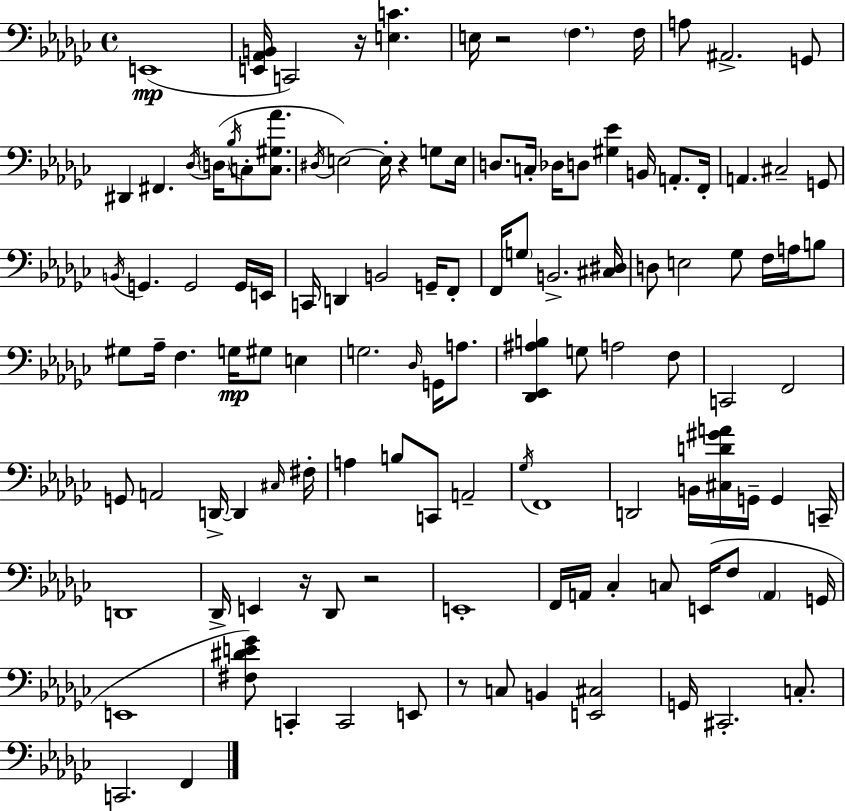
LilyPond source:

{
  \clef bass
  \time 4/4
  \defaultTimeSignature
  \key ees \minor
  e,1(\mp | <e, aes, b,>16 c,2) r16 <e c'>4. | e16 r2 \parenthesize f4. f16 | a8 ais,2.-> g,8 | \break dis,4 fis,4. \acciaccatura { des16 } \parenthesize d16( \acciaccatura { bes16 } c8-. <c gis aes'>8. | \acciaccatura { dis16 }) e2~ e16-. r4 g8 e16 | d8. c16-. des16 d8 <gis ees'>4 b,16 a,8.-. f,16-. | a,4. cis2-- g,8 | \break \acciaccatura { b,16 } g,4. g,2 g,16 e,16 | c,16 d,4 b,2 g,16-- f,8-. | f,16 \parenthesize g8 b,2.-> <cis dis>16 | d8 e2 ges8 f16 a16 b8 | \break gis8 aes16-- f4. g16\mp gis8 e4 | g2. \grace { des16 } g,16 a8. | <des, ees, ais b>4 g8 a2 f8 | c,2 f,2 | \break g,8 a,2 d,16->~ d,4 \grace { cis16 } fis16-. | a4 b8 c,8 a,2-- | \acciaccatura { ges16 } f,1 | d,2 b,16 <cis d' gis' a'>16 g,16-- g,4 c,16-- | \break d,1 | des,16-> e,4 r16 des,8 r2 | e,1-. | f,16 a,16 ces4-. c8 e,16( f8 \parenthesize a,4 g,16 | \break e,1 | <fis dis' e' ges'>8) c,4-. c,2 e,8 | r8 c8 b,4 <e, cis>2 | g,16 cis,2.-. c8.-. | \break c,2. f,4 | \bar "|."
}